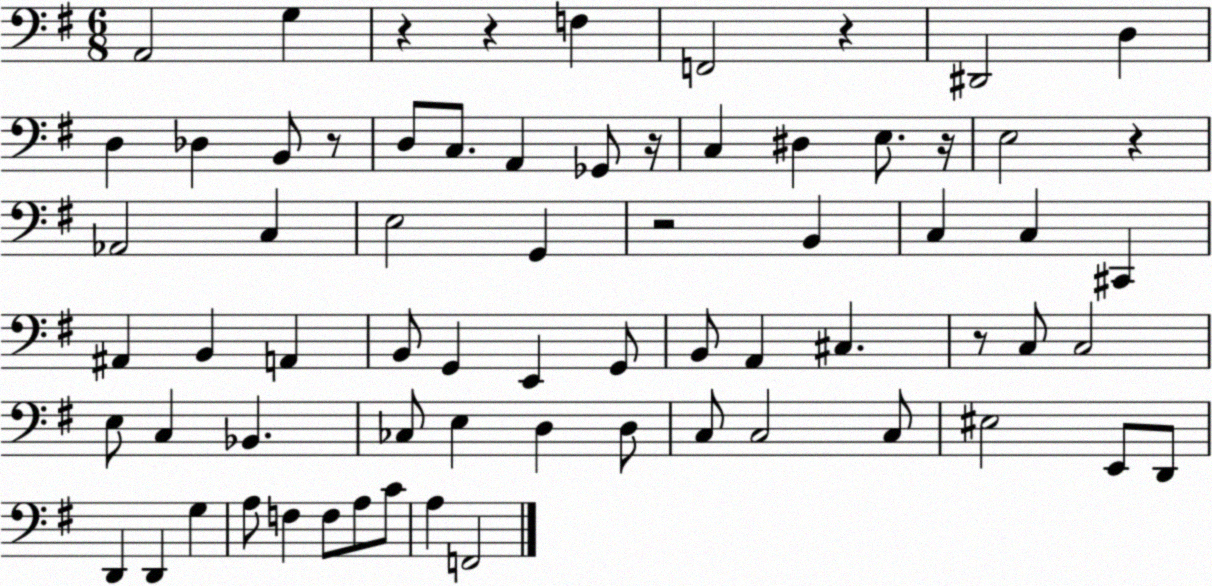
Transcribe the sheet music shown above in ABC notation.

X:1
T:
M:6/8
L:1/8
K:G clef=bass
A,,4 G,2 | z2 z2 =F,2 | =F,,4 z2 | ^D,,4 =D,2 |
D,2 _D,2 B,, z | D, C,3/2 A,,2 _G,, z/2 | C,2 ^D,2 E,3/2 z/2 | E,4 z2 |
_A,,4 C,2 | E,4 G,,2 | z4 B,,2 | C,2 C,2 ^C,,2 |
^A,,2 B,,2 =A,,2 | B,, G,,2 E,,2 G,, | B,, A,,2 ^C,3 | z C, C,4 |
E, C,2 _B,,3 | _C, E,2 D,2 D, | C, C,4 C, | ^E,4 =E,, D,, |
D,,2 D,,2 G,2 | A, =F,2 =F, A, C | A,2 =F,,4 |]